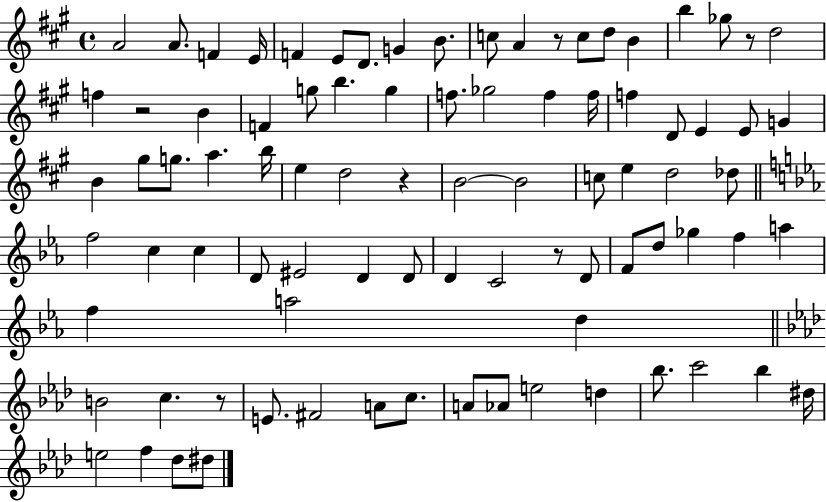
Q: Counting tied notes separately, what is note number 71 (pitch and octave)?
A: Ab4